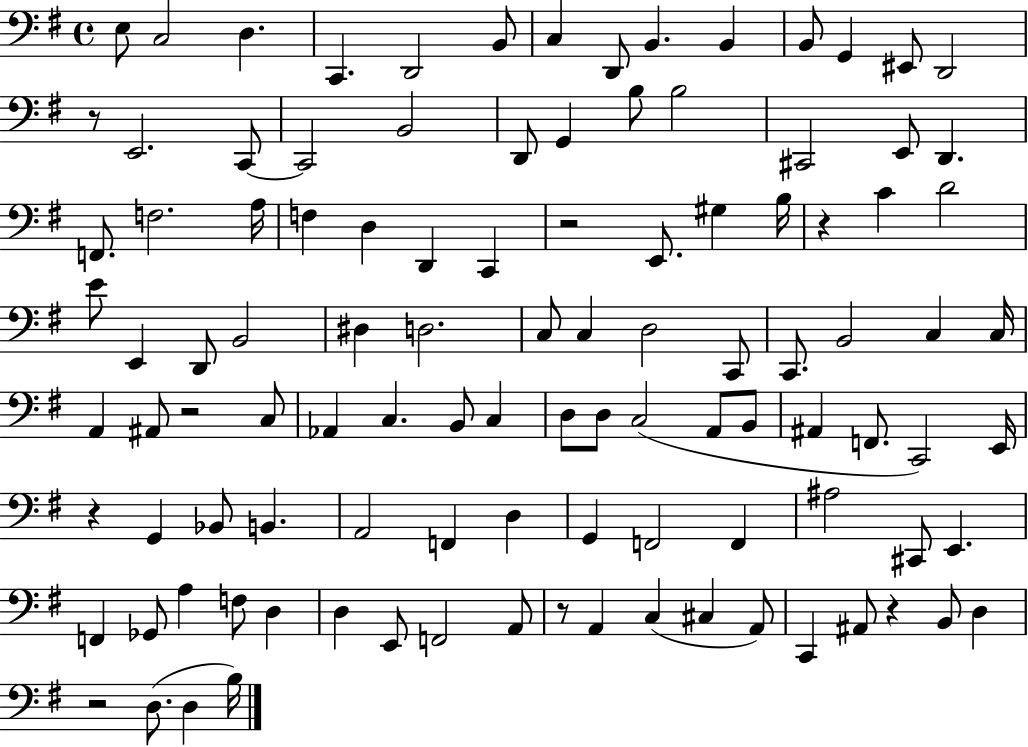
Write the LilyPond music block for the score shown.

{
  \clef bass
  \time 4/4
  \defaultTimeSignature
  \key g \major
  e8 c2 d4. | c,4. d,2 b,8 | c4 d,8 b,4. b,4 | b,8 g,4 eis,8 d,2 | \break r8 e,2. c,8~ | c,2 b,2 | d,8 g,4 b8 b2 | cis,2 e,8 d,4. | \break f,8. f2. a16 | f4 d4 d,4 c,4 | r2 e,8. gis4 b16 | r4 c'4 d'2 | \break e'8 e,4 d,8 b,2 | dis4 d2. | c8 c4 d2 c,8 | c,8. b,2 c4 c16 | \break a,4 ais,8 r2 c8 | aes,4 c4. b,8 c4 | d8 d8 c2( a,8 b,8 | ais,4 f,8. c,2) e,16 | \break r4 g,4 bes,8 b,4. | a,2 f,4 d4 | g,4 f,2 f,4 | ais2 cis,8 e,4. | \break f,4 ges,8 a4 f8 d4 | d4 e,8 f,2 a,8 | r8 a,4 c4( cis4 a,8) | c,4 ais,8 r4 b,8 d4 | \break r2 d8.( d4 b16) | \bar "|."
}